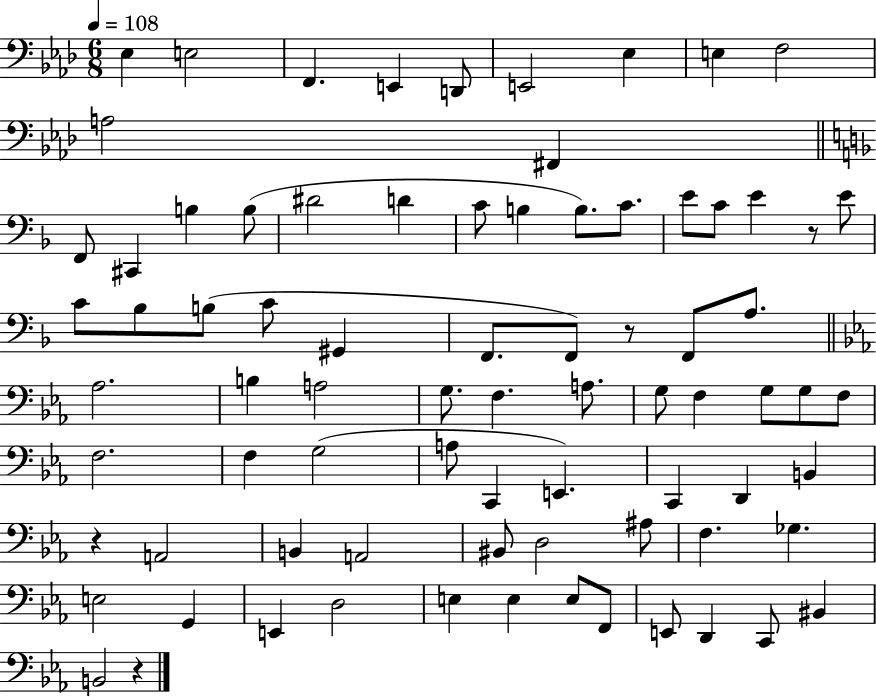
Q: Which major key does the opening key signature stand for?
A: Ab major